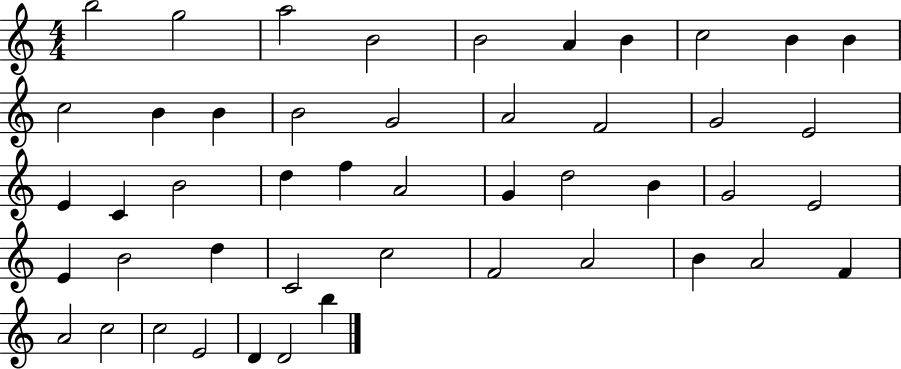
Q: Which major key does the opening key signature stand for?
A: C major